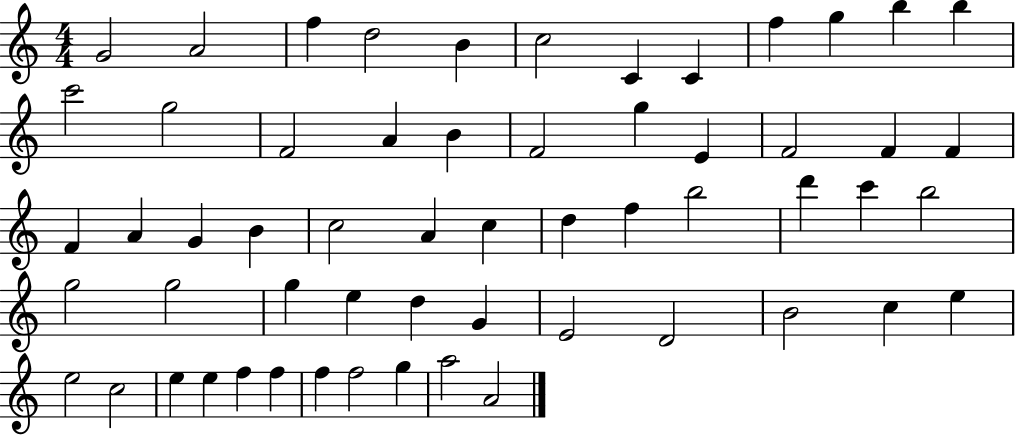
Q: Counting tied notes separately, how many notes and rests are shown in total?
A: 58